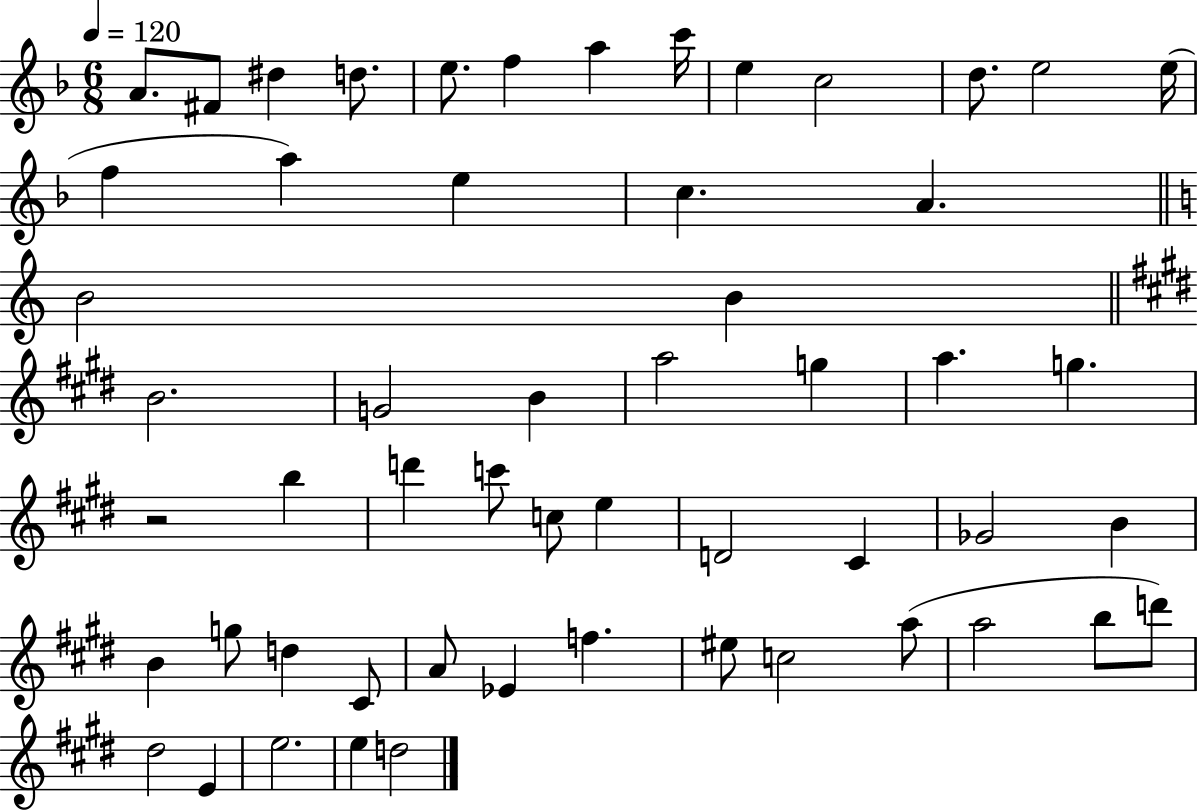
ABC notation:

X:1
T:
M:6/8
L:1/8
Q:1/4=120
K:F
A3/2 ^F ^d2 =d3/2 | e3/2 f2 a2 c'/2 | e2 c4 | d3/2 e4 (e/2 |
f2 a2) e2 | c3 A3 ||
K:C
B4 B2 ||
K:E
B6 | =G4 B2 | a4 =g2 | a3 =g3 |
z4 b2 | =d'2 =c' =c e2 | =D4 C2 | _G4 B2 |
B2 =g =d2 C | A _E2 =f3 | ^e =c4 (a | a4 b =d') |
d4 E2 | e6 | e2 =d4 |]